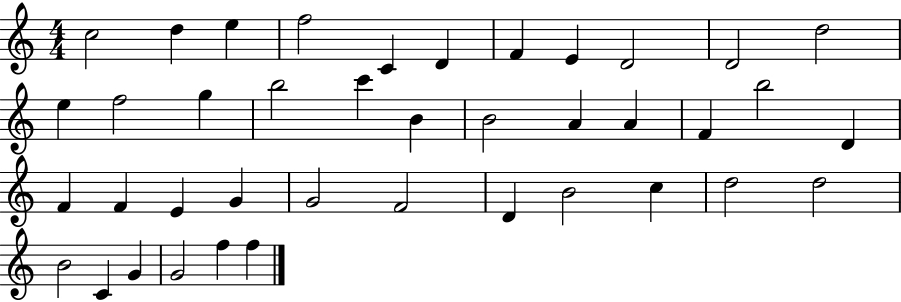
X:1
T:
M:4/4
L:1/8
K:C
c4 d2 e2 | f4 C2 D2 | F2 E2 D4 | D4 d4 |
e2 f4 g2 | b4 c'2 B2 | B4 A2 A2 | F2 b4 D2 |
F2 F2 E2 G2 | G4 F4 | D2 B4 c2 | d4 d4 |
B4 C2 G2 | G4 f2 f2 |]